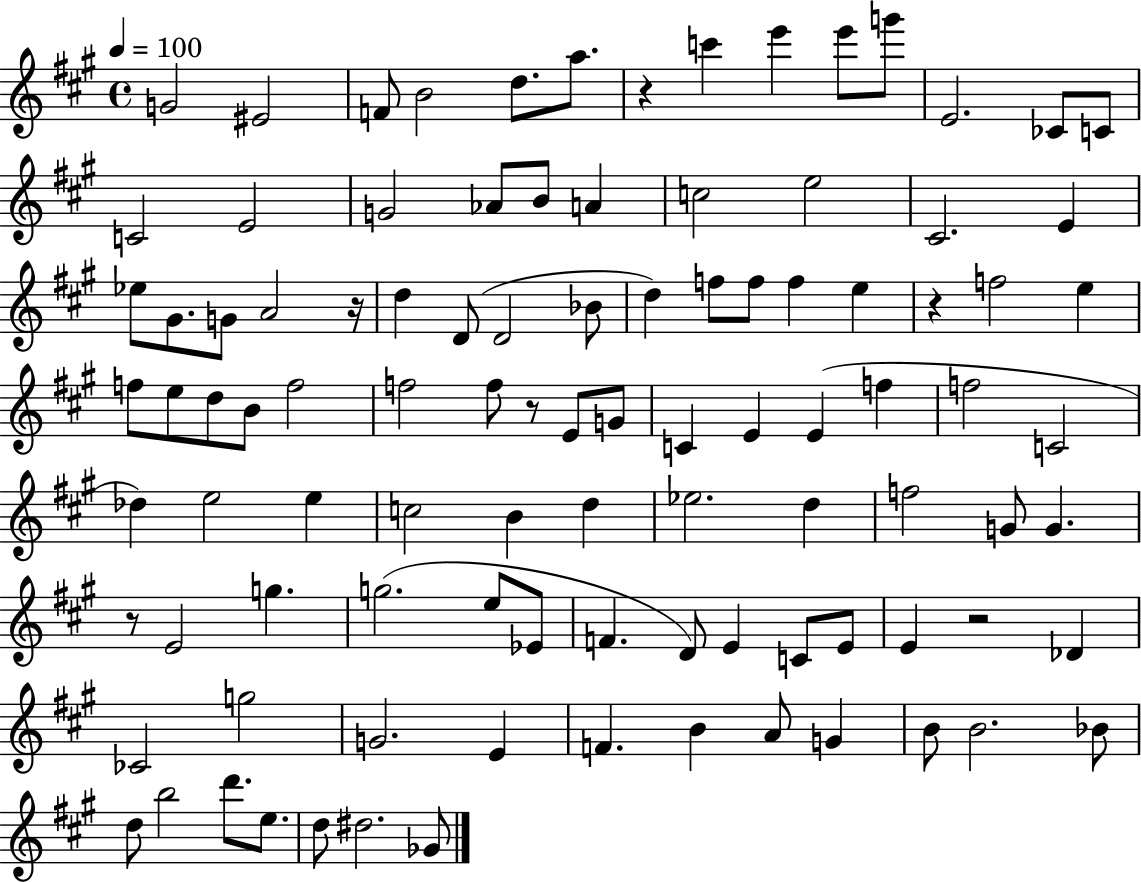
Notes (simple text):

G4/h E#4/h F4/e B4/h D5/e. A5/e. R/q C6/q E6/q E6/e G6/e E4/h. Cb4/e C4/e C4/h E4/h G4/h Ab4/e B4/e A4/q C5/h E5/h C#4/h. E4/q Eb5/e G#4/e. G4/e A4/h R/s D5/q D4/e D4/h Bb4/e D5/q F5/e F5/e F5/q E5/q R/q F5/h E5/q F5/e E5/e D5/e B4/e F5/h F5/h F5/e R/e E4/e G4/e C4/q E4/q E4/q F5/q F5/h C4/h Db5/q E5/h E5/q C5/h B4/q D5/q Eb5/h. D5/q F5/h G4/e G4/q. R/e E4/h G5/q. G5/h. E5/e Eb4/e F4/q. D4/e E4/q C4/e E4/e E4/q R/h Db4/q Cb4/h G5/h G4/h. E4/q F4/q. B4/q A4/e G4/q B4/e B4/h. Bb4/e D5/e B5/h D6/e. E5/e. D5/e D#5/h. Gb4/e